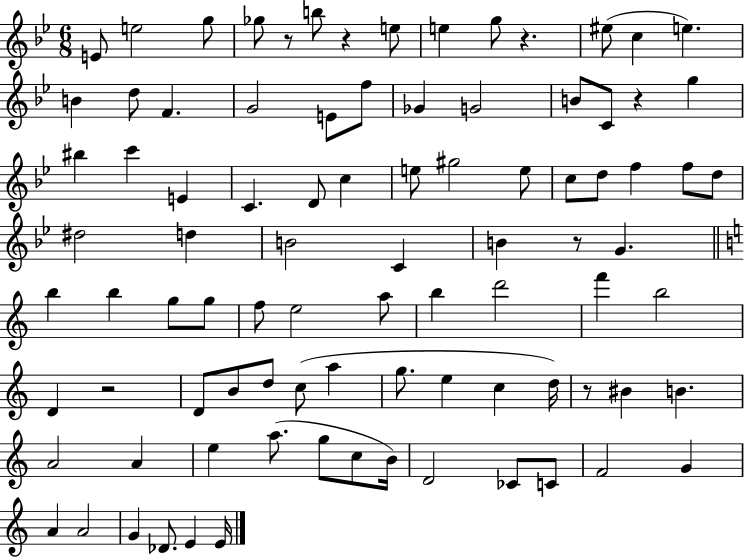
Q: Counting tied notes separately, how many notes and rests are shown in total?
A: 90